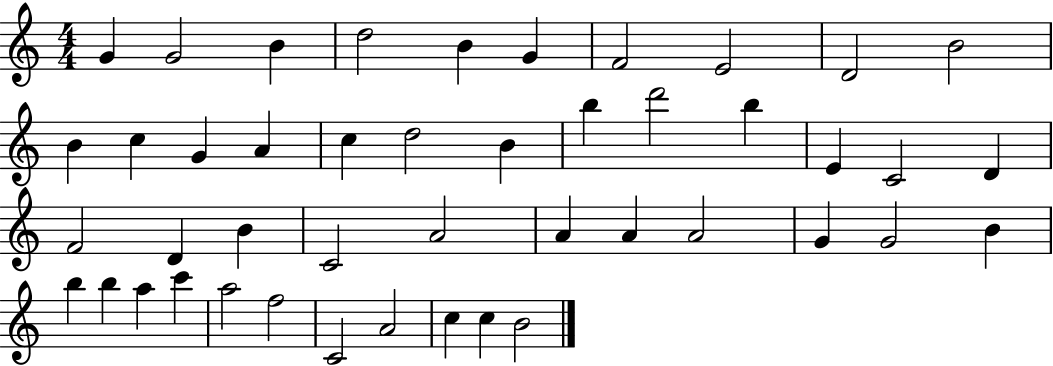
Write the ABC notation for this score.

X:1
T:
M:4/4
L:1/8
K:C
G2 G4 B2 | d4 B2 G2 | F4 E4 | D4 B4 |
B2 c2 G2 A2 | c2 d4 B2 | b2 d'4 b2 | E2 C4 D2 |
F4 D2 B2 | C4 A4 | A2 A2 A4 | G2 G4 B2 |
b2 b2 a2 c'2 | a4 f4 | C4 A4 | c2 c2 B4 |]